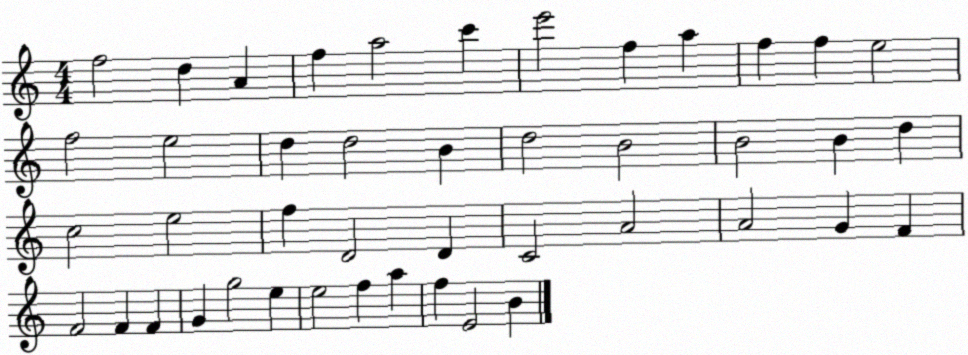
X:1
T:
M:4/4
L:1/8
K:C
f4 d2 A2 | f2 a4 c'2 | e'4 f2 a2 | f2 f2 e4 |
f4 e4 | d2 d4 B2 | d4 B4 | B4 B2 d2 |
c4 e4 | f2 D4 D2 | C4 A4 | A4 G2 F2 |
F4 F2 F2 | G2 g4 e2 | e4 f2 a2 | f2 E4 B2 |]